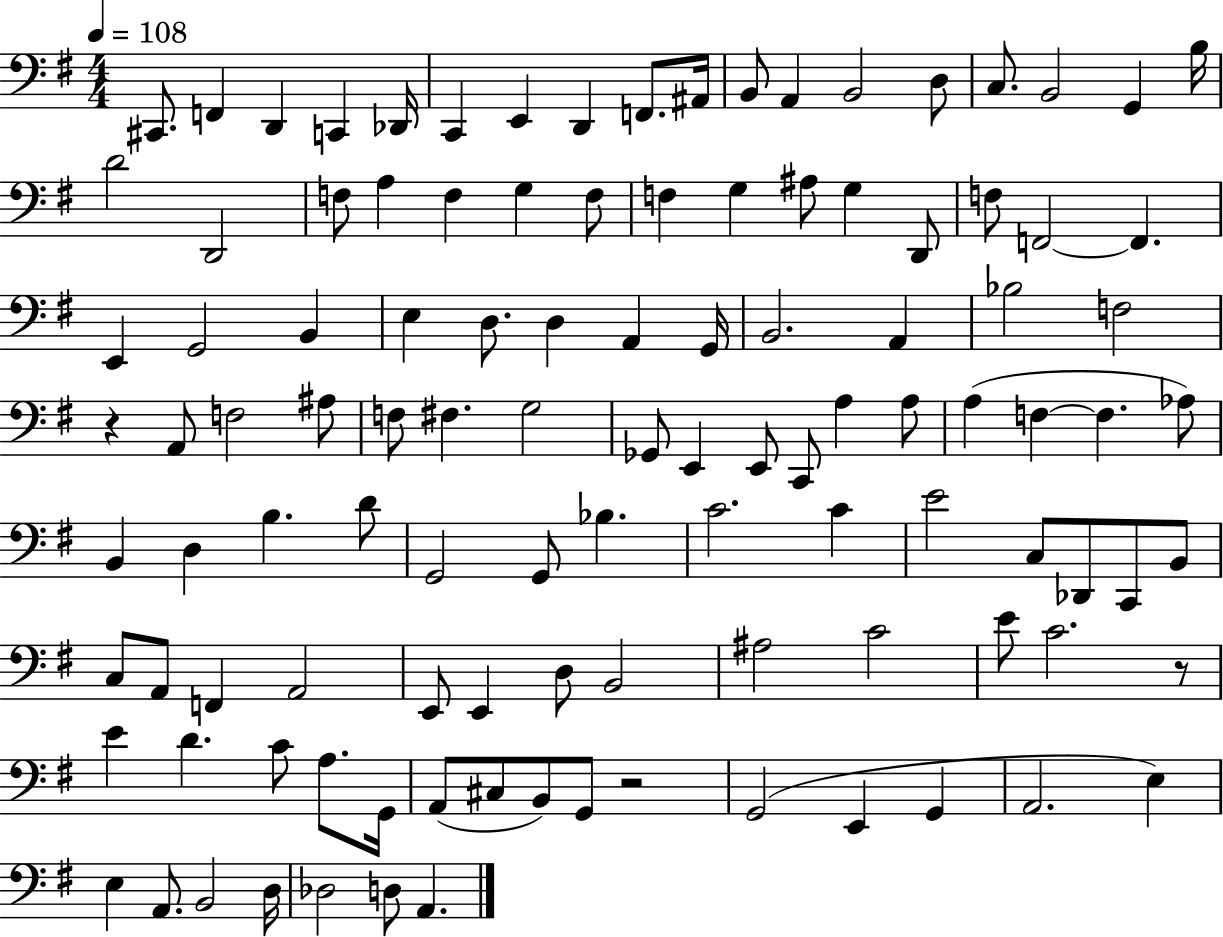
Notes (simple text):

C#2/e. F2/q D2/q C2/q Db2/s C2/q E2/q D2/q F2/e. A#2/s B2/e A2/q B2/h D3/e C3/e. B2/h G2/q B3/s D4/h D2/h F3/e A3/q F3/q G3/q F3/e F3/q G3/q A#3/e G3/q D2/e F3/e F2/h F2/q. E2/q G2/h B2/q E3/q D3/e. D3/q A2/q G2/s B2/h. A2/q Bb3/h F3/h R/q A2/e F3/h A#3/e F3/e F#3/q. G3/h Gb2/e E2/q E2/e C2/e A3/q A3/e A3/q F3/q F3/q. Ab3/e B2/q D3/q B3/q. D4/e G2/h G2/e Bb3/q. C4/h. C4/q E4/h C3/e Db2/e C2/e B2/e C3/e A2/e F2/q A2/h E2/e E2/q D3/e B2/h A#3/h C4/h E4/e C4/h. R/e E4/q D4/q. C4/e A3/e. G2/s A2/e C#3/e B2/e G2/e R/h G2/h E2/q G2/q A2/h. E3/q E3/q A2/e. B2/h D3/s Db3/h D3/e A2/q.